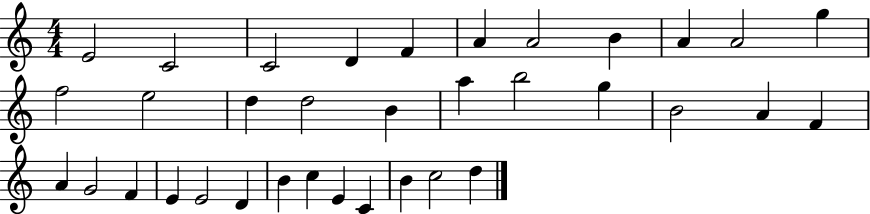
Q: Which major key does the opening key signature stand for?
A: C major